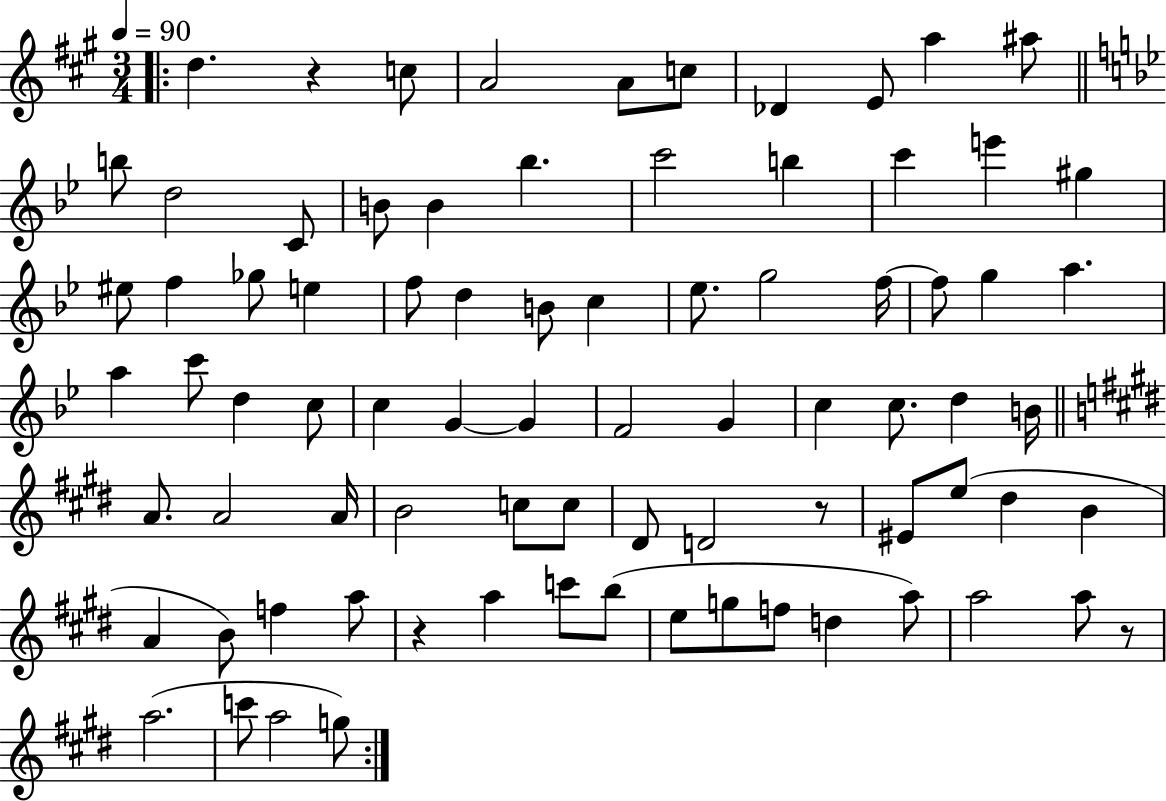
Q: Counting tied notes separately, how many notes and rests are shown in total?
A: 81